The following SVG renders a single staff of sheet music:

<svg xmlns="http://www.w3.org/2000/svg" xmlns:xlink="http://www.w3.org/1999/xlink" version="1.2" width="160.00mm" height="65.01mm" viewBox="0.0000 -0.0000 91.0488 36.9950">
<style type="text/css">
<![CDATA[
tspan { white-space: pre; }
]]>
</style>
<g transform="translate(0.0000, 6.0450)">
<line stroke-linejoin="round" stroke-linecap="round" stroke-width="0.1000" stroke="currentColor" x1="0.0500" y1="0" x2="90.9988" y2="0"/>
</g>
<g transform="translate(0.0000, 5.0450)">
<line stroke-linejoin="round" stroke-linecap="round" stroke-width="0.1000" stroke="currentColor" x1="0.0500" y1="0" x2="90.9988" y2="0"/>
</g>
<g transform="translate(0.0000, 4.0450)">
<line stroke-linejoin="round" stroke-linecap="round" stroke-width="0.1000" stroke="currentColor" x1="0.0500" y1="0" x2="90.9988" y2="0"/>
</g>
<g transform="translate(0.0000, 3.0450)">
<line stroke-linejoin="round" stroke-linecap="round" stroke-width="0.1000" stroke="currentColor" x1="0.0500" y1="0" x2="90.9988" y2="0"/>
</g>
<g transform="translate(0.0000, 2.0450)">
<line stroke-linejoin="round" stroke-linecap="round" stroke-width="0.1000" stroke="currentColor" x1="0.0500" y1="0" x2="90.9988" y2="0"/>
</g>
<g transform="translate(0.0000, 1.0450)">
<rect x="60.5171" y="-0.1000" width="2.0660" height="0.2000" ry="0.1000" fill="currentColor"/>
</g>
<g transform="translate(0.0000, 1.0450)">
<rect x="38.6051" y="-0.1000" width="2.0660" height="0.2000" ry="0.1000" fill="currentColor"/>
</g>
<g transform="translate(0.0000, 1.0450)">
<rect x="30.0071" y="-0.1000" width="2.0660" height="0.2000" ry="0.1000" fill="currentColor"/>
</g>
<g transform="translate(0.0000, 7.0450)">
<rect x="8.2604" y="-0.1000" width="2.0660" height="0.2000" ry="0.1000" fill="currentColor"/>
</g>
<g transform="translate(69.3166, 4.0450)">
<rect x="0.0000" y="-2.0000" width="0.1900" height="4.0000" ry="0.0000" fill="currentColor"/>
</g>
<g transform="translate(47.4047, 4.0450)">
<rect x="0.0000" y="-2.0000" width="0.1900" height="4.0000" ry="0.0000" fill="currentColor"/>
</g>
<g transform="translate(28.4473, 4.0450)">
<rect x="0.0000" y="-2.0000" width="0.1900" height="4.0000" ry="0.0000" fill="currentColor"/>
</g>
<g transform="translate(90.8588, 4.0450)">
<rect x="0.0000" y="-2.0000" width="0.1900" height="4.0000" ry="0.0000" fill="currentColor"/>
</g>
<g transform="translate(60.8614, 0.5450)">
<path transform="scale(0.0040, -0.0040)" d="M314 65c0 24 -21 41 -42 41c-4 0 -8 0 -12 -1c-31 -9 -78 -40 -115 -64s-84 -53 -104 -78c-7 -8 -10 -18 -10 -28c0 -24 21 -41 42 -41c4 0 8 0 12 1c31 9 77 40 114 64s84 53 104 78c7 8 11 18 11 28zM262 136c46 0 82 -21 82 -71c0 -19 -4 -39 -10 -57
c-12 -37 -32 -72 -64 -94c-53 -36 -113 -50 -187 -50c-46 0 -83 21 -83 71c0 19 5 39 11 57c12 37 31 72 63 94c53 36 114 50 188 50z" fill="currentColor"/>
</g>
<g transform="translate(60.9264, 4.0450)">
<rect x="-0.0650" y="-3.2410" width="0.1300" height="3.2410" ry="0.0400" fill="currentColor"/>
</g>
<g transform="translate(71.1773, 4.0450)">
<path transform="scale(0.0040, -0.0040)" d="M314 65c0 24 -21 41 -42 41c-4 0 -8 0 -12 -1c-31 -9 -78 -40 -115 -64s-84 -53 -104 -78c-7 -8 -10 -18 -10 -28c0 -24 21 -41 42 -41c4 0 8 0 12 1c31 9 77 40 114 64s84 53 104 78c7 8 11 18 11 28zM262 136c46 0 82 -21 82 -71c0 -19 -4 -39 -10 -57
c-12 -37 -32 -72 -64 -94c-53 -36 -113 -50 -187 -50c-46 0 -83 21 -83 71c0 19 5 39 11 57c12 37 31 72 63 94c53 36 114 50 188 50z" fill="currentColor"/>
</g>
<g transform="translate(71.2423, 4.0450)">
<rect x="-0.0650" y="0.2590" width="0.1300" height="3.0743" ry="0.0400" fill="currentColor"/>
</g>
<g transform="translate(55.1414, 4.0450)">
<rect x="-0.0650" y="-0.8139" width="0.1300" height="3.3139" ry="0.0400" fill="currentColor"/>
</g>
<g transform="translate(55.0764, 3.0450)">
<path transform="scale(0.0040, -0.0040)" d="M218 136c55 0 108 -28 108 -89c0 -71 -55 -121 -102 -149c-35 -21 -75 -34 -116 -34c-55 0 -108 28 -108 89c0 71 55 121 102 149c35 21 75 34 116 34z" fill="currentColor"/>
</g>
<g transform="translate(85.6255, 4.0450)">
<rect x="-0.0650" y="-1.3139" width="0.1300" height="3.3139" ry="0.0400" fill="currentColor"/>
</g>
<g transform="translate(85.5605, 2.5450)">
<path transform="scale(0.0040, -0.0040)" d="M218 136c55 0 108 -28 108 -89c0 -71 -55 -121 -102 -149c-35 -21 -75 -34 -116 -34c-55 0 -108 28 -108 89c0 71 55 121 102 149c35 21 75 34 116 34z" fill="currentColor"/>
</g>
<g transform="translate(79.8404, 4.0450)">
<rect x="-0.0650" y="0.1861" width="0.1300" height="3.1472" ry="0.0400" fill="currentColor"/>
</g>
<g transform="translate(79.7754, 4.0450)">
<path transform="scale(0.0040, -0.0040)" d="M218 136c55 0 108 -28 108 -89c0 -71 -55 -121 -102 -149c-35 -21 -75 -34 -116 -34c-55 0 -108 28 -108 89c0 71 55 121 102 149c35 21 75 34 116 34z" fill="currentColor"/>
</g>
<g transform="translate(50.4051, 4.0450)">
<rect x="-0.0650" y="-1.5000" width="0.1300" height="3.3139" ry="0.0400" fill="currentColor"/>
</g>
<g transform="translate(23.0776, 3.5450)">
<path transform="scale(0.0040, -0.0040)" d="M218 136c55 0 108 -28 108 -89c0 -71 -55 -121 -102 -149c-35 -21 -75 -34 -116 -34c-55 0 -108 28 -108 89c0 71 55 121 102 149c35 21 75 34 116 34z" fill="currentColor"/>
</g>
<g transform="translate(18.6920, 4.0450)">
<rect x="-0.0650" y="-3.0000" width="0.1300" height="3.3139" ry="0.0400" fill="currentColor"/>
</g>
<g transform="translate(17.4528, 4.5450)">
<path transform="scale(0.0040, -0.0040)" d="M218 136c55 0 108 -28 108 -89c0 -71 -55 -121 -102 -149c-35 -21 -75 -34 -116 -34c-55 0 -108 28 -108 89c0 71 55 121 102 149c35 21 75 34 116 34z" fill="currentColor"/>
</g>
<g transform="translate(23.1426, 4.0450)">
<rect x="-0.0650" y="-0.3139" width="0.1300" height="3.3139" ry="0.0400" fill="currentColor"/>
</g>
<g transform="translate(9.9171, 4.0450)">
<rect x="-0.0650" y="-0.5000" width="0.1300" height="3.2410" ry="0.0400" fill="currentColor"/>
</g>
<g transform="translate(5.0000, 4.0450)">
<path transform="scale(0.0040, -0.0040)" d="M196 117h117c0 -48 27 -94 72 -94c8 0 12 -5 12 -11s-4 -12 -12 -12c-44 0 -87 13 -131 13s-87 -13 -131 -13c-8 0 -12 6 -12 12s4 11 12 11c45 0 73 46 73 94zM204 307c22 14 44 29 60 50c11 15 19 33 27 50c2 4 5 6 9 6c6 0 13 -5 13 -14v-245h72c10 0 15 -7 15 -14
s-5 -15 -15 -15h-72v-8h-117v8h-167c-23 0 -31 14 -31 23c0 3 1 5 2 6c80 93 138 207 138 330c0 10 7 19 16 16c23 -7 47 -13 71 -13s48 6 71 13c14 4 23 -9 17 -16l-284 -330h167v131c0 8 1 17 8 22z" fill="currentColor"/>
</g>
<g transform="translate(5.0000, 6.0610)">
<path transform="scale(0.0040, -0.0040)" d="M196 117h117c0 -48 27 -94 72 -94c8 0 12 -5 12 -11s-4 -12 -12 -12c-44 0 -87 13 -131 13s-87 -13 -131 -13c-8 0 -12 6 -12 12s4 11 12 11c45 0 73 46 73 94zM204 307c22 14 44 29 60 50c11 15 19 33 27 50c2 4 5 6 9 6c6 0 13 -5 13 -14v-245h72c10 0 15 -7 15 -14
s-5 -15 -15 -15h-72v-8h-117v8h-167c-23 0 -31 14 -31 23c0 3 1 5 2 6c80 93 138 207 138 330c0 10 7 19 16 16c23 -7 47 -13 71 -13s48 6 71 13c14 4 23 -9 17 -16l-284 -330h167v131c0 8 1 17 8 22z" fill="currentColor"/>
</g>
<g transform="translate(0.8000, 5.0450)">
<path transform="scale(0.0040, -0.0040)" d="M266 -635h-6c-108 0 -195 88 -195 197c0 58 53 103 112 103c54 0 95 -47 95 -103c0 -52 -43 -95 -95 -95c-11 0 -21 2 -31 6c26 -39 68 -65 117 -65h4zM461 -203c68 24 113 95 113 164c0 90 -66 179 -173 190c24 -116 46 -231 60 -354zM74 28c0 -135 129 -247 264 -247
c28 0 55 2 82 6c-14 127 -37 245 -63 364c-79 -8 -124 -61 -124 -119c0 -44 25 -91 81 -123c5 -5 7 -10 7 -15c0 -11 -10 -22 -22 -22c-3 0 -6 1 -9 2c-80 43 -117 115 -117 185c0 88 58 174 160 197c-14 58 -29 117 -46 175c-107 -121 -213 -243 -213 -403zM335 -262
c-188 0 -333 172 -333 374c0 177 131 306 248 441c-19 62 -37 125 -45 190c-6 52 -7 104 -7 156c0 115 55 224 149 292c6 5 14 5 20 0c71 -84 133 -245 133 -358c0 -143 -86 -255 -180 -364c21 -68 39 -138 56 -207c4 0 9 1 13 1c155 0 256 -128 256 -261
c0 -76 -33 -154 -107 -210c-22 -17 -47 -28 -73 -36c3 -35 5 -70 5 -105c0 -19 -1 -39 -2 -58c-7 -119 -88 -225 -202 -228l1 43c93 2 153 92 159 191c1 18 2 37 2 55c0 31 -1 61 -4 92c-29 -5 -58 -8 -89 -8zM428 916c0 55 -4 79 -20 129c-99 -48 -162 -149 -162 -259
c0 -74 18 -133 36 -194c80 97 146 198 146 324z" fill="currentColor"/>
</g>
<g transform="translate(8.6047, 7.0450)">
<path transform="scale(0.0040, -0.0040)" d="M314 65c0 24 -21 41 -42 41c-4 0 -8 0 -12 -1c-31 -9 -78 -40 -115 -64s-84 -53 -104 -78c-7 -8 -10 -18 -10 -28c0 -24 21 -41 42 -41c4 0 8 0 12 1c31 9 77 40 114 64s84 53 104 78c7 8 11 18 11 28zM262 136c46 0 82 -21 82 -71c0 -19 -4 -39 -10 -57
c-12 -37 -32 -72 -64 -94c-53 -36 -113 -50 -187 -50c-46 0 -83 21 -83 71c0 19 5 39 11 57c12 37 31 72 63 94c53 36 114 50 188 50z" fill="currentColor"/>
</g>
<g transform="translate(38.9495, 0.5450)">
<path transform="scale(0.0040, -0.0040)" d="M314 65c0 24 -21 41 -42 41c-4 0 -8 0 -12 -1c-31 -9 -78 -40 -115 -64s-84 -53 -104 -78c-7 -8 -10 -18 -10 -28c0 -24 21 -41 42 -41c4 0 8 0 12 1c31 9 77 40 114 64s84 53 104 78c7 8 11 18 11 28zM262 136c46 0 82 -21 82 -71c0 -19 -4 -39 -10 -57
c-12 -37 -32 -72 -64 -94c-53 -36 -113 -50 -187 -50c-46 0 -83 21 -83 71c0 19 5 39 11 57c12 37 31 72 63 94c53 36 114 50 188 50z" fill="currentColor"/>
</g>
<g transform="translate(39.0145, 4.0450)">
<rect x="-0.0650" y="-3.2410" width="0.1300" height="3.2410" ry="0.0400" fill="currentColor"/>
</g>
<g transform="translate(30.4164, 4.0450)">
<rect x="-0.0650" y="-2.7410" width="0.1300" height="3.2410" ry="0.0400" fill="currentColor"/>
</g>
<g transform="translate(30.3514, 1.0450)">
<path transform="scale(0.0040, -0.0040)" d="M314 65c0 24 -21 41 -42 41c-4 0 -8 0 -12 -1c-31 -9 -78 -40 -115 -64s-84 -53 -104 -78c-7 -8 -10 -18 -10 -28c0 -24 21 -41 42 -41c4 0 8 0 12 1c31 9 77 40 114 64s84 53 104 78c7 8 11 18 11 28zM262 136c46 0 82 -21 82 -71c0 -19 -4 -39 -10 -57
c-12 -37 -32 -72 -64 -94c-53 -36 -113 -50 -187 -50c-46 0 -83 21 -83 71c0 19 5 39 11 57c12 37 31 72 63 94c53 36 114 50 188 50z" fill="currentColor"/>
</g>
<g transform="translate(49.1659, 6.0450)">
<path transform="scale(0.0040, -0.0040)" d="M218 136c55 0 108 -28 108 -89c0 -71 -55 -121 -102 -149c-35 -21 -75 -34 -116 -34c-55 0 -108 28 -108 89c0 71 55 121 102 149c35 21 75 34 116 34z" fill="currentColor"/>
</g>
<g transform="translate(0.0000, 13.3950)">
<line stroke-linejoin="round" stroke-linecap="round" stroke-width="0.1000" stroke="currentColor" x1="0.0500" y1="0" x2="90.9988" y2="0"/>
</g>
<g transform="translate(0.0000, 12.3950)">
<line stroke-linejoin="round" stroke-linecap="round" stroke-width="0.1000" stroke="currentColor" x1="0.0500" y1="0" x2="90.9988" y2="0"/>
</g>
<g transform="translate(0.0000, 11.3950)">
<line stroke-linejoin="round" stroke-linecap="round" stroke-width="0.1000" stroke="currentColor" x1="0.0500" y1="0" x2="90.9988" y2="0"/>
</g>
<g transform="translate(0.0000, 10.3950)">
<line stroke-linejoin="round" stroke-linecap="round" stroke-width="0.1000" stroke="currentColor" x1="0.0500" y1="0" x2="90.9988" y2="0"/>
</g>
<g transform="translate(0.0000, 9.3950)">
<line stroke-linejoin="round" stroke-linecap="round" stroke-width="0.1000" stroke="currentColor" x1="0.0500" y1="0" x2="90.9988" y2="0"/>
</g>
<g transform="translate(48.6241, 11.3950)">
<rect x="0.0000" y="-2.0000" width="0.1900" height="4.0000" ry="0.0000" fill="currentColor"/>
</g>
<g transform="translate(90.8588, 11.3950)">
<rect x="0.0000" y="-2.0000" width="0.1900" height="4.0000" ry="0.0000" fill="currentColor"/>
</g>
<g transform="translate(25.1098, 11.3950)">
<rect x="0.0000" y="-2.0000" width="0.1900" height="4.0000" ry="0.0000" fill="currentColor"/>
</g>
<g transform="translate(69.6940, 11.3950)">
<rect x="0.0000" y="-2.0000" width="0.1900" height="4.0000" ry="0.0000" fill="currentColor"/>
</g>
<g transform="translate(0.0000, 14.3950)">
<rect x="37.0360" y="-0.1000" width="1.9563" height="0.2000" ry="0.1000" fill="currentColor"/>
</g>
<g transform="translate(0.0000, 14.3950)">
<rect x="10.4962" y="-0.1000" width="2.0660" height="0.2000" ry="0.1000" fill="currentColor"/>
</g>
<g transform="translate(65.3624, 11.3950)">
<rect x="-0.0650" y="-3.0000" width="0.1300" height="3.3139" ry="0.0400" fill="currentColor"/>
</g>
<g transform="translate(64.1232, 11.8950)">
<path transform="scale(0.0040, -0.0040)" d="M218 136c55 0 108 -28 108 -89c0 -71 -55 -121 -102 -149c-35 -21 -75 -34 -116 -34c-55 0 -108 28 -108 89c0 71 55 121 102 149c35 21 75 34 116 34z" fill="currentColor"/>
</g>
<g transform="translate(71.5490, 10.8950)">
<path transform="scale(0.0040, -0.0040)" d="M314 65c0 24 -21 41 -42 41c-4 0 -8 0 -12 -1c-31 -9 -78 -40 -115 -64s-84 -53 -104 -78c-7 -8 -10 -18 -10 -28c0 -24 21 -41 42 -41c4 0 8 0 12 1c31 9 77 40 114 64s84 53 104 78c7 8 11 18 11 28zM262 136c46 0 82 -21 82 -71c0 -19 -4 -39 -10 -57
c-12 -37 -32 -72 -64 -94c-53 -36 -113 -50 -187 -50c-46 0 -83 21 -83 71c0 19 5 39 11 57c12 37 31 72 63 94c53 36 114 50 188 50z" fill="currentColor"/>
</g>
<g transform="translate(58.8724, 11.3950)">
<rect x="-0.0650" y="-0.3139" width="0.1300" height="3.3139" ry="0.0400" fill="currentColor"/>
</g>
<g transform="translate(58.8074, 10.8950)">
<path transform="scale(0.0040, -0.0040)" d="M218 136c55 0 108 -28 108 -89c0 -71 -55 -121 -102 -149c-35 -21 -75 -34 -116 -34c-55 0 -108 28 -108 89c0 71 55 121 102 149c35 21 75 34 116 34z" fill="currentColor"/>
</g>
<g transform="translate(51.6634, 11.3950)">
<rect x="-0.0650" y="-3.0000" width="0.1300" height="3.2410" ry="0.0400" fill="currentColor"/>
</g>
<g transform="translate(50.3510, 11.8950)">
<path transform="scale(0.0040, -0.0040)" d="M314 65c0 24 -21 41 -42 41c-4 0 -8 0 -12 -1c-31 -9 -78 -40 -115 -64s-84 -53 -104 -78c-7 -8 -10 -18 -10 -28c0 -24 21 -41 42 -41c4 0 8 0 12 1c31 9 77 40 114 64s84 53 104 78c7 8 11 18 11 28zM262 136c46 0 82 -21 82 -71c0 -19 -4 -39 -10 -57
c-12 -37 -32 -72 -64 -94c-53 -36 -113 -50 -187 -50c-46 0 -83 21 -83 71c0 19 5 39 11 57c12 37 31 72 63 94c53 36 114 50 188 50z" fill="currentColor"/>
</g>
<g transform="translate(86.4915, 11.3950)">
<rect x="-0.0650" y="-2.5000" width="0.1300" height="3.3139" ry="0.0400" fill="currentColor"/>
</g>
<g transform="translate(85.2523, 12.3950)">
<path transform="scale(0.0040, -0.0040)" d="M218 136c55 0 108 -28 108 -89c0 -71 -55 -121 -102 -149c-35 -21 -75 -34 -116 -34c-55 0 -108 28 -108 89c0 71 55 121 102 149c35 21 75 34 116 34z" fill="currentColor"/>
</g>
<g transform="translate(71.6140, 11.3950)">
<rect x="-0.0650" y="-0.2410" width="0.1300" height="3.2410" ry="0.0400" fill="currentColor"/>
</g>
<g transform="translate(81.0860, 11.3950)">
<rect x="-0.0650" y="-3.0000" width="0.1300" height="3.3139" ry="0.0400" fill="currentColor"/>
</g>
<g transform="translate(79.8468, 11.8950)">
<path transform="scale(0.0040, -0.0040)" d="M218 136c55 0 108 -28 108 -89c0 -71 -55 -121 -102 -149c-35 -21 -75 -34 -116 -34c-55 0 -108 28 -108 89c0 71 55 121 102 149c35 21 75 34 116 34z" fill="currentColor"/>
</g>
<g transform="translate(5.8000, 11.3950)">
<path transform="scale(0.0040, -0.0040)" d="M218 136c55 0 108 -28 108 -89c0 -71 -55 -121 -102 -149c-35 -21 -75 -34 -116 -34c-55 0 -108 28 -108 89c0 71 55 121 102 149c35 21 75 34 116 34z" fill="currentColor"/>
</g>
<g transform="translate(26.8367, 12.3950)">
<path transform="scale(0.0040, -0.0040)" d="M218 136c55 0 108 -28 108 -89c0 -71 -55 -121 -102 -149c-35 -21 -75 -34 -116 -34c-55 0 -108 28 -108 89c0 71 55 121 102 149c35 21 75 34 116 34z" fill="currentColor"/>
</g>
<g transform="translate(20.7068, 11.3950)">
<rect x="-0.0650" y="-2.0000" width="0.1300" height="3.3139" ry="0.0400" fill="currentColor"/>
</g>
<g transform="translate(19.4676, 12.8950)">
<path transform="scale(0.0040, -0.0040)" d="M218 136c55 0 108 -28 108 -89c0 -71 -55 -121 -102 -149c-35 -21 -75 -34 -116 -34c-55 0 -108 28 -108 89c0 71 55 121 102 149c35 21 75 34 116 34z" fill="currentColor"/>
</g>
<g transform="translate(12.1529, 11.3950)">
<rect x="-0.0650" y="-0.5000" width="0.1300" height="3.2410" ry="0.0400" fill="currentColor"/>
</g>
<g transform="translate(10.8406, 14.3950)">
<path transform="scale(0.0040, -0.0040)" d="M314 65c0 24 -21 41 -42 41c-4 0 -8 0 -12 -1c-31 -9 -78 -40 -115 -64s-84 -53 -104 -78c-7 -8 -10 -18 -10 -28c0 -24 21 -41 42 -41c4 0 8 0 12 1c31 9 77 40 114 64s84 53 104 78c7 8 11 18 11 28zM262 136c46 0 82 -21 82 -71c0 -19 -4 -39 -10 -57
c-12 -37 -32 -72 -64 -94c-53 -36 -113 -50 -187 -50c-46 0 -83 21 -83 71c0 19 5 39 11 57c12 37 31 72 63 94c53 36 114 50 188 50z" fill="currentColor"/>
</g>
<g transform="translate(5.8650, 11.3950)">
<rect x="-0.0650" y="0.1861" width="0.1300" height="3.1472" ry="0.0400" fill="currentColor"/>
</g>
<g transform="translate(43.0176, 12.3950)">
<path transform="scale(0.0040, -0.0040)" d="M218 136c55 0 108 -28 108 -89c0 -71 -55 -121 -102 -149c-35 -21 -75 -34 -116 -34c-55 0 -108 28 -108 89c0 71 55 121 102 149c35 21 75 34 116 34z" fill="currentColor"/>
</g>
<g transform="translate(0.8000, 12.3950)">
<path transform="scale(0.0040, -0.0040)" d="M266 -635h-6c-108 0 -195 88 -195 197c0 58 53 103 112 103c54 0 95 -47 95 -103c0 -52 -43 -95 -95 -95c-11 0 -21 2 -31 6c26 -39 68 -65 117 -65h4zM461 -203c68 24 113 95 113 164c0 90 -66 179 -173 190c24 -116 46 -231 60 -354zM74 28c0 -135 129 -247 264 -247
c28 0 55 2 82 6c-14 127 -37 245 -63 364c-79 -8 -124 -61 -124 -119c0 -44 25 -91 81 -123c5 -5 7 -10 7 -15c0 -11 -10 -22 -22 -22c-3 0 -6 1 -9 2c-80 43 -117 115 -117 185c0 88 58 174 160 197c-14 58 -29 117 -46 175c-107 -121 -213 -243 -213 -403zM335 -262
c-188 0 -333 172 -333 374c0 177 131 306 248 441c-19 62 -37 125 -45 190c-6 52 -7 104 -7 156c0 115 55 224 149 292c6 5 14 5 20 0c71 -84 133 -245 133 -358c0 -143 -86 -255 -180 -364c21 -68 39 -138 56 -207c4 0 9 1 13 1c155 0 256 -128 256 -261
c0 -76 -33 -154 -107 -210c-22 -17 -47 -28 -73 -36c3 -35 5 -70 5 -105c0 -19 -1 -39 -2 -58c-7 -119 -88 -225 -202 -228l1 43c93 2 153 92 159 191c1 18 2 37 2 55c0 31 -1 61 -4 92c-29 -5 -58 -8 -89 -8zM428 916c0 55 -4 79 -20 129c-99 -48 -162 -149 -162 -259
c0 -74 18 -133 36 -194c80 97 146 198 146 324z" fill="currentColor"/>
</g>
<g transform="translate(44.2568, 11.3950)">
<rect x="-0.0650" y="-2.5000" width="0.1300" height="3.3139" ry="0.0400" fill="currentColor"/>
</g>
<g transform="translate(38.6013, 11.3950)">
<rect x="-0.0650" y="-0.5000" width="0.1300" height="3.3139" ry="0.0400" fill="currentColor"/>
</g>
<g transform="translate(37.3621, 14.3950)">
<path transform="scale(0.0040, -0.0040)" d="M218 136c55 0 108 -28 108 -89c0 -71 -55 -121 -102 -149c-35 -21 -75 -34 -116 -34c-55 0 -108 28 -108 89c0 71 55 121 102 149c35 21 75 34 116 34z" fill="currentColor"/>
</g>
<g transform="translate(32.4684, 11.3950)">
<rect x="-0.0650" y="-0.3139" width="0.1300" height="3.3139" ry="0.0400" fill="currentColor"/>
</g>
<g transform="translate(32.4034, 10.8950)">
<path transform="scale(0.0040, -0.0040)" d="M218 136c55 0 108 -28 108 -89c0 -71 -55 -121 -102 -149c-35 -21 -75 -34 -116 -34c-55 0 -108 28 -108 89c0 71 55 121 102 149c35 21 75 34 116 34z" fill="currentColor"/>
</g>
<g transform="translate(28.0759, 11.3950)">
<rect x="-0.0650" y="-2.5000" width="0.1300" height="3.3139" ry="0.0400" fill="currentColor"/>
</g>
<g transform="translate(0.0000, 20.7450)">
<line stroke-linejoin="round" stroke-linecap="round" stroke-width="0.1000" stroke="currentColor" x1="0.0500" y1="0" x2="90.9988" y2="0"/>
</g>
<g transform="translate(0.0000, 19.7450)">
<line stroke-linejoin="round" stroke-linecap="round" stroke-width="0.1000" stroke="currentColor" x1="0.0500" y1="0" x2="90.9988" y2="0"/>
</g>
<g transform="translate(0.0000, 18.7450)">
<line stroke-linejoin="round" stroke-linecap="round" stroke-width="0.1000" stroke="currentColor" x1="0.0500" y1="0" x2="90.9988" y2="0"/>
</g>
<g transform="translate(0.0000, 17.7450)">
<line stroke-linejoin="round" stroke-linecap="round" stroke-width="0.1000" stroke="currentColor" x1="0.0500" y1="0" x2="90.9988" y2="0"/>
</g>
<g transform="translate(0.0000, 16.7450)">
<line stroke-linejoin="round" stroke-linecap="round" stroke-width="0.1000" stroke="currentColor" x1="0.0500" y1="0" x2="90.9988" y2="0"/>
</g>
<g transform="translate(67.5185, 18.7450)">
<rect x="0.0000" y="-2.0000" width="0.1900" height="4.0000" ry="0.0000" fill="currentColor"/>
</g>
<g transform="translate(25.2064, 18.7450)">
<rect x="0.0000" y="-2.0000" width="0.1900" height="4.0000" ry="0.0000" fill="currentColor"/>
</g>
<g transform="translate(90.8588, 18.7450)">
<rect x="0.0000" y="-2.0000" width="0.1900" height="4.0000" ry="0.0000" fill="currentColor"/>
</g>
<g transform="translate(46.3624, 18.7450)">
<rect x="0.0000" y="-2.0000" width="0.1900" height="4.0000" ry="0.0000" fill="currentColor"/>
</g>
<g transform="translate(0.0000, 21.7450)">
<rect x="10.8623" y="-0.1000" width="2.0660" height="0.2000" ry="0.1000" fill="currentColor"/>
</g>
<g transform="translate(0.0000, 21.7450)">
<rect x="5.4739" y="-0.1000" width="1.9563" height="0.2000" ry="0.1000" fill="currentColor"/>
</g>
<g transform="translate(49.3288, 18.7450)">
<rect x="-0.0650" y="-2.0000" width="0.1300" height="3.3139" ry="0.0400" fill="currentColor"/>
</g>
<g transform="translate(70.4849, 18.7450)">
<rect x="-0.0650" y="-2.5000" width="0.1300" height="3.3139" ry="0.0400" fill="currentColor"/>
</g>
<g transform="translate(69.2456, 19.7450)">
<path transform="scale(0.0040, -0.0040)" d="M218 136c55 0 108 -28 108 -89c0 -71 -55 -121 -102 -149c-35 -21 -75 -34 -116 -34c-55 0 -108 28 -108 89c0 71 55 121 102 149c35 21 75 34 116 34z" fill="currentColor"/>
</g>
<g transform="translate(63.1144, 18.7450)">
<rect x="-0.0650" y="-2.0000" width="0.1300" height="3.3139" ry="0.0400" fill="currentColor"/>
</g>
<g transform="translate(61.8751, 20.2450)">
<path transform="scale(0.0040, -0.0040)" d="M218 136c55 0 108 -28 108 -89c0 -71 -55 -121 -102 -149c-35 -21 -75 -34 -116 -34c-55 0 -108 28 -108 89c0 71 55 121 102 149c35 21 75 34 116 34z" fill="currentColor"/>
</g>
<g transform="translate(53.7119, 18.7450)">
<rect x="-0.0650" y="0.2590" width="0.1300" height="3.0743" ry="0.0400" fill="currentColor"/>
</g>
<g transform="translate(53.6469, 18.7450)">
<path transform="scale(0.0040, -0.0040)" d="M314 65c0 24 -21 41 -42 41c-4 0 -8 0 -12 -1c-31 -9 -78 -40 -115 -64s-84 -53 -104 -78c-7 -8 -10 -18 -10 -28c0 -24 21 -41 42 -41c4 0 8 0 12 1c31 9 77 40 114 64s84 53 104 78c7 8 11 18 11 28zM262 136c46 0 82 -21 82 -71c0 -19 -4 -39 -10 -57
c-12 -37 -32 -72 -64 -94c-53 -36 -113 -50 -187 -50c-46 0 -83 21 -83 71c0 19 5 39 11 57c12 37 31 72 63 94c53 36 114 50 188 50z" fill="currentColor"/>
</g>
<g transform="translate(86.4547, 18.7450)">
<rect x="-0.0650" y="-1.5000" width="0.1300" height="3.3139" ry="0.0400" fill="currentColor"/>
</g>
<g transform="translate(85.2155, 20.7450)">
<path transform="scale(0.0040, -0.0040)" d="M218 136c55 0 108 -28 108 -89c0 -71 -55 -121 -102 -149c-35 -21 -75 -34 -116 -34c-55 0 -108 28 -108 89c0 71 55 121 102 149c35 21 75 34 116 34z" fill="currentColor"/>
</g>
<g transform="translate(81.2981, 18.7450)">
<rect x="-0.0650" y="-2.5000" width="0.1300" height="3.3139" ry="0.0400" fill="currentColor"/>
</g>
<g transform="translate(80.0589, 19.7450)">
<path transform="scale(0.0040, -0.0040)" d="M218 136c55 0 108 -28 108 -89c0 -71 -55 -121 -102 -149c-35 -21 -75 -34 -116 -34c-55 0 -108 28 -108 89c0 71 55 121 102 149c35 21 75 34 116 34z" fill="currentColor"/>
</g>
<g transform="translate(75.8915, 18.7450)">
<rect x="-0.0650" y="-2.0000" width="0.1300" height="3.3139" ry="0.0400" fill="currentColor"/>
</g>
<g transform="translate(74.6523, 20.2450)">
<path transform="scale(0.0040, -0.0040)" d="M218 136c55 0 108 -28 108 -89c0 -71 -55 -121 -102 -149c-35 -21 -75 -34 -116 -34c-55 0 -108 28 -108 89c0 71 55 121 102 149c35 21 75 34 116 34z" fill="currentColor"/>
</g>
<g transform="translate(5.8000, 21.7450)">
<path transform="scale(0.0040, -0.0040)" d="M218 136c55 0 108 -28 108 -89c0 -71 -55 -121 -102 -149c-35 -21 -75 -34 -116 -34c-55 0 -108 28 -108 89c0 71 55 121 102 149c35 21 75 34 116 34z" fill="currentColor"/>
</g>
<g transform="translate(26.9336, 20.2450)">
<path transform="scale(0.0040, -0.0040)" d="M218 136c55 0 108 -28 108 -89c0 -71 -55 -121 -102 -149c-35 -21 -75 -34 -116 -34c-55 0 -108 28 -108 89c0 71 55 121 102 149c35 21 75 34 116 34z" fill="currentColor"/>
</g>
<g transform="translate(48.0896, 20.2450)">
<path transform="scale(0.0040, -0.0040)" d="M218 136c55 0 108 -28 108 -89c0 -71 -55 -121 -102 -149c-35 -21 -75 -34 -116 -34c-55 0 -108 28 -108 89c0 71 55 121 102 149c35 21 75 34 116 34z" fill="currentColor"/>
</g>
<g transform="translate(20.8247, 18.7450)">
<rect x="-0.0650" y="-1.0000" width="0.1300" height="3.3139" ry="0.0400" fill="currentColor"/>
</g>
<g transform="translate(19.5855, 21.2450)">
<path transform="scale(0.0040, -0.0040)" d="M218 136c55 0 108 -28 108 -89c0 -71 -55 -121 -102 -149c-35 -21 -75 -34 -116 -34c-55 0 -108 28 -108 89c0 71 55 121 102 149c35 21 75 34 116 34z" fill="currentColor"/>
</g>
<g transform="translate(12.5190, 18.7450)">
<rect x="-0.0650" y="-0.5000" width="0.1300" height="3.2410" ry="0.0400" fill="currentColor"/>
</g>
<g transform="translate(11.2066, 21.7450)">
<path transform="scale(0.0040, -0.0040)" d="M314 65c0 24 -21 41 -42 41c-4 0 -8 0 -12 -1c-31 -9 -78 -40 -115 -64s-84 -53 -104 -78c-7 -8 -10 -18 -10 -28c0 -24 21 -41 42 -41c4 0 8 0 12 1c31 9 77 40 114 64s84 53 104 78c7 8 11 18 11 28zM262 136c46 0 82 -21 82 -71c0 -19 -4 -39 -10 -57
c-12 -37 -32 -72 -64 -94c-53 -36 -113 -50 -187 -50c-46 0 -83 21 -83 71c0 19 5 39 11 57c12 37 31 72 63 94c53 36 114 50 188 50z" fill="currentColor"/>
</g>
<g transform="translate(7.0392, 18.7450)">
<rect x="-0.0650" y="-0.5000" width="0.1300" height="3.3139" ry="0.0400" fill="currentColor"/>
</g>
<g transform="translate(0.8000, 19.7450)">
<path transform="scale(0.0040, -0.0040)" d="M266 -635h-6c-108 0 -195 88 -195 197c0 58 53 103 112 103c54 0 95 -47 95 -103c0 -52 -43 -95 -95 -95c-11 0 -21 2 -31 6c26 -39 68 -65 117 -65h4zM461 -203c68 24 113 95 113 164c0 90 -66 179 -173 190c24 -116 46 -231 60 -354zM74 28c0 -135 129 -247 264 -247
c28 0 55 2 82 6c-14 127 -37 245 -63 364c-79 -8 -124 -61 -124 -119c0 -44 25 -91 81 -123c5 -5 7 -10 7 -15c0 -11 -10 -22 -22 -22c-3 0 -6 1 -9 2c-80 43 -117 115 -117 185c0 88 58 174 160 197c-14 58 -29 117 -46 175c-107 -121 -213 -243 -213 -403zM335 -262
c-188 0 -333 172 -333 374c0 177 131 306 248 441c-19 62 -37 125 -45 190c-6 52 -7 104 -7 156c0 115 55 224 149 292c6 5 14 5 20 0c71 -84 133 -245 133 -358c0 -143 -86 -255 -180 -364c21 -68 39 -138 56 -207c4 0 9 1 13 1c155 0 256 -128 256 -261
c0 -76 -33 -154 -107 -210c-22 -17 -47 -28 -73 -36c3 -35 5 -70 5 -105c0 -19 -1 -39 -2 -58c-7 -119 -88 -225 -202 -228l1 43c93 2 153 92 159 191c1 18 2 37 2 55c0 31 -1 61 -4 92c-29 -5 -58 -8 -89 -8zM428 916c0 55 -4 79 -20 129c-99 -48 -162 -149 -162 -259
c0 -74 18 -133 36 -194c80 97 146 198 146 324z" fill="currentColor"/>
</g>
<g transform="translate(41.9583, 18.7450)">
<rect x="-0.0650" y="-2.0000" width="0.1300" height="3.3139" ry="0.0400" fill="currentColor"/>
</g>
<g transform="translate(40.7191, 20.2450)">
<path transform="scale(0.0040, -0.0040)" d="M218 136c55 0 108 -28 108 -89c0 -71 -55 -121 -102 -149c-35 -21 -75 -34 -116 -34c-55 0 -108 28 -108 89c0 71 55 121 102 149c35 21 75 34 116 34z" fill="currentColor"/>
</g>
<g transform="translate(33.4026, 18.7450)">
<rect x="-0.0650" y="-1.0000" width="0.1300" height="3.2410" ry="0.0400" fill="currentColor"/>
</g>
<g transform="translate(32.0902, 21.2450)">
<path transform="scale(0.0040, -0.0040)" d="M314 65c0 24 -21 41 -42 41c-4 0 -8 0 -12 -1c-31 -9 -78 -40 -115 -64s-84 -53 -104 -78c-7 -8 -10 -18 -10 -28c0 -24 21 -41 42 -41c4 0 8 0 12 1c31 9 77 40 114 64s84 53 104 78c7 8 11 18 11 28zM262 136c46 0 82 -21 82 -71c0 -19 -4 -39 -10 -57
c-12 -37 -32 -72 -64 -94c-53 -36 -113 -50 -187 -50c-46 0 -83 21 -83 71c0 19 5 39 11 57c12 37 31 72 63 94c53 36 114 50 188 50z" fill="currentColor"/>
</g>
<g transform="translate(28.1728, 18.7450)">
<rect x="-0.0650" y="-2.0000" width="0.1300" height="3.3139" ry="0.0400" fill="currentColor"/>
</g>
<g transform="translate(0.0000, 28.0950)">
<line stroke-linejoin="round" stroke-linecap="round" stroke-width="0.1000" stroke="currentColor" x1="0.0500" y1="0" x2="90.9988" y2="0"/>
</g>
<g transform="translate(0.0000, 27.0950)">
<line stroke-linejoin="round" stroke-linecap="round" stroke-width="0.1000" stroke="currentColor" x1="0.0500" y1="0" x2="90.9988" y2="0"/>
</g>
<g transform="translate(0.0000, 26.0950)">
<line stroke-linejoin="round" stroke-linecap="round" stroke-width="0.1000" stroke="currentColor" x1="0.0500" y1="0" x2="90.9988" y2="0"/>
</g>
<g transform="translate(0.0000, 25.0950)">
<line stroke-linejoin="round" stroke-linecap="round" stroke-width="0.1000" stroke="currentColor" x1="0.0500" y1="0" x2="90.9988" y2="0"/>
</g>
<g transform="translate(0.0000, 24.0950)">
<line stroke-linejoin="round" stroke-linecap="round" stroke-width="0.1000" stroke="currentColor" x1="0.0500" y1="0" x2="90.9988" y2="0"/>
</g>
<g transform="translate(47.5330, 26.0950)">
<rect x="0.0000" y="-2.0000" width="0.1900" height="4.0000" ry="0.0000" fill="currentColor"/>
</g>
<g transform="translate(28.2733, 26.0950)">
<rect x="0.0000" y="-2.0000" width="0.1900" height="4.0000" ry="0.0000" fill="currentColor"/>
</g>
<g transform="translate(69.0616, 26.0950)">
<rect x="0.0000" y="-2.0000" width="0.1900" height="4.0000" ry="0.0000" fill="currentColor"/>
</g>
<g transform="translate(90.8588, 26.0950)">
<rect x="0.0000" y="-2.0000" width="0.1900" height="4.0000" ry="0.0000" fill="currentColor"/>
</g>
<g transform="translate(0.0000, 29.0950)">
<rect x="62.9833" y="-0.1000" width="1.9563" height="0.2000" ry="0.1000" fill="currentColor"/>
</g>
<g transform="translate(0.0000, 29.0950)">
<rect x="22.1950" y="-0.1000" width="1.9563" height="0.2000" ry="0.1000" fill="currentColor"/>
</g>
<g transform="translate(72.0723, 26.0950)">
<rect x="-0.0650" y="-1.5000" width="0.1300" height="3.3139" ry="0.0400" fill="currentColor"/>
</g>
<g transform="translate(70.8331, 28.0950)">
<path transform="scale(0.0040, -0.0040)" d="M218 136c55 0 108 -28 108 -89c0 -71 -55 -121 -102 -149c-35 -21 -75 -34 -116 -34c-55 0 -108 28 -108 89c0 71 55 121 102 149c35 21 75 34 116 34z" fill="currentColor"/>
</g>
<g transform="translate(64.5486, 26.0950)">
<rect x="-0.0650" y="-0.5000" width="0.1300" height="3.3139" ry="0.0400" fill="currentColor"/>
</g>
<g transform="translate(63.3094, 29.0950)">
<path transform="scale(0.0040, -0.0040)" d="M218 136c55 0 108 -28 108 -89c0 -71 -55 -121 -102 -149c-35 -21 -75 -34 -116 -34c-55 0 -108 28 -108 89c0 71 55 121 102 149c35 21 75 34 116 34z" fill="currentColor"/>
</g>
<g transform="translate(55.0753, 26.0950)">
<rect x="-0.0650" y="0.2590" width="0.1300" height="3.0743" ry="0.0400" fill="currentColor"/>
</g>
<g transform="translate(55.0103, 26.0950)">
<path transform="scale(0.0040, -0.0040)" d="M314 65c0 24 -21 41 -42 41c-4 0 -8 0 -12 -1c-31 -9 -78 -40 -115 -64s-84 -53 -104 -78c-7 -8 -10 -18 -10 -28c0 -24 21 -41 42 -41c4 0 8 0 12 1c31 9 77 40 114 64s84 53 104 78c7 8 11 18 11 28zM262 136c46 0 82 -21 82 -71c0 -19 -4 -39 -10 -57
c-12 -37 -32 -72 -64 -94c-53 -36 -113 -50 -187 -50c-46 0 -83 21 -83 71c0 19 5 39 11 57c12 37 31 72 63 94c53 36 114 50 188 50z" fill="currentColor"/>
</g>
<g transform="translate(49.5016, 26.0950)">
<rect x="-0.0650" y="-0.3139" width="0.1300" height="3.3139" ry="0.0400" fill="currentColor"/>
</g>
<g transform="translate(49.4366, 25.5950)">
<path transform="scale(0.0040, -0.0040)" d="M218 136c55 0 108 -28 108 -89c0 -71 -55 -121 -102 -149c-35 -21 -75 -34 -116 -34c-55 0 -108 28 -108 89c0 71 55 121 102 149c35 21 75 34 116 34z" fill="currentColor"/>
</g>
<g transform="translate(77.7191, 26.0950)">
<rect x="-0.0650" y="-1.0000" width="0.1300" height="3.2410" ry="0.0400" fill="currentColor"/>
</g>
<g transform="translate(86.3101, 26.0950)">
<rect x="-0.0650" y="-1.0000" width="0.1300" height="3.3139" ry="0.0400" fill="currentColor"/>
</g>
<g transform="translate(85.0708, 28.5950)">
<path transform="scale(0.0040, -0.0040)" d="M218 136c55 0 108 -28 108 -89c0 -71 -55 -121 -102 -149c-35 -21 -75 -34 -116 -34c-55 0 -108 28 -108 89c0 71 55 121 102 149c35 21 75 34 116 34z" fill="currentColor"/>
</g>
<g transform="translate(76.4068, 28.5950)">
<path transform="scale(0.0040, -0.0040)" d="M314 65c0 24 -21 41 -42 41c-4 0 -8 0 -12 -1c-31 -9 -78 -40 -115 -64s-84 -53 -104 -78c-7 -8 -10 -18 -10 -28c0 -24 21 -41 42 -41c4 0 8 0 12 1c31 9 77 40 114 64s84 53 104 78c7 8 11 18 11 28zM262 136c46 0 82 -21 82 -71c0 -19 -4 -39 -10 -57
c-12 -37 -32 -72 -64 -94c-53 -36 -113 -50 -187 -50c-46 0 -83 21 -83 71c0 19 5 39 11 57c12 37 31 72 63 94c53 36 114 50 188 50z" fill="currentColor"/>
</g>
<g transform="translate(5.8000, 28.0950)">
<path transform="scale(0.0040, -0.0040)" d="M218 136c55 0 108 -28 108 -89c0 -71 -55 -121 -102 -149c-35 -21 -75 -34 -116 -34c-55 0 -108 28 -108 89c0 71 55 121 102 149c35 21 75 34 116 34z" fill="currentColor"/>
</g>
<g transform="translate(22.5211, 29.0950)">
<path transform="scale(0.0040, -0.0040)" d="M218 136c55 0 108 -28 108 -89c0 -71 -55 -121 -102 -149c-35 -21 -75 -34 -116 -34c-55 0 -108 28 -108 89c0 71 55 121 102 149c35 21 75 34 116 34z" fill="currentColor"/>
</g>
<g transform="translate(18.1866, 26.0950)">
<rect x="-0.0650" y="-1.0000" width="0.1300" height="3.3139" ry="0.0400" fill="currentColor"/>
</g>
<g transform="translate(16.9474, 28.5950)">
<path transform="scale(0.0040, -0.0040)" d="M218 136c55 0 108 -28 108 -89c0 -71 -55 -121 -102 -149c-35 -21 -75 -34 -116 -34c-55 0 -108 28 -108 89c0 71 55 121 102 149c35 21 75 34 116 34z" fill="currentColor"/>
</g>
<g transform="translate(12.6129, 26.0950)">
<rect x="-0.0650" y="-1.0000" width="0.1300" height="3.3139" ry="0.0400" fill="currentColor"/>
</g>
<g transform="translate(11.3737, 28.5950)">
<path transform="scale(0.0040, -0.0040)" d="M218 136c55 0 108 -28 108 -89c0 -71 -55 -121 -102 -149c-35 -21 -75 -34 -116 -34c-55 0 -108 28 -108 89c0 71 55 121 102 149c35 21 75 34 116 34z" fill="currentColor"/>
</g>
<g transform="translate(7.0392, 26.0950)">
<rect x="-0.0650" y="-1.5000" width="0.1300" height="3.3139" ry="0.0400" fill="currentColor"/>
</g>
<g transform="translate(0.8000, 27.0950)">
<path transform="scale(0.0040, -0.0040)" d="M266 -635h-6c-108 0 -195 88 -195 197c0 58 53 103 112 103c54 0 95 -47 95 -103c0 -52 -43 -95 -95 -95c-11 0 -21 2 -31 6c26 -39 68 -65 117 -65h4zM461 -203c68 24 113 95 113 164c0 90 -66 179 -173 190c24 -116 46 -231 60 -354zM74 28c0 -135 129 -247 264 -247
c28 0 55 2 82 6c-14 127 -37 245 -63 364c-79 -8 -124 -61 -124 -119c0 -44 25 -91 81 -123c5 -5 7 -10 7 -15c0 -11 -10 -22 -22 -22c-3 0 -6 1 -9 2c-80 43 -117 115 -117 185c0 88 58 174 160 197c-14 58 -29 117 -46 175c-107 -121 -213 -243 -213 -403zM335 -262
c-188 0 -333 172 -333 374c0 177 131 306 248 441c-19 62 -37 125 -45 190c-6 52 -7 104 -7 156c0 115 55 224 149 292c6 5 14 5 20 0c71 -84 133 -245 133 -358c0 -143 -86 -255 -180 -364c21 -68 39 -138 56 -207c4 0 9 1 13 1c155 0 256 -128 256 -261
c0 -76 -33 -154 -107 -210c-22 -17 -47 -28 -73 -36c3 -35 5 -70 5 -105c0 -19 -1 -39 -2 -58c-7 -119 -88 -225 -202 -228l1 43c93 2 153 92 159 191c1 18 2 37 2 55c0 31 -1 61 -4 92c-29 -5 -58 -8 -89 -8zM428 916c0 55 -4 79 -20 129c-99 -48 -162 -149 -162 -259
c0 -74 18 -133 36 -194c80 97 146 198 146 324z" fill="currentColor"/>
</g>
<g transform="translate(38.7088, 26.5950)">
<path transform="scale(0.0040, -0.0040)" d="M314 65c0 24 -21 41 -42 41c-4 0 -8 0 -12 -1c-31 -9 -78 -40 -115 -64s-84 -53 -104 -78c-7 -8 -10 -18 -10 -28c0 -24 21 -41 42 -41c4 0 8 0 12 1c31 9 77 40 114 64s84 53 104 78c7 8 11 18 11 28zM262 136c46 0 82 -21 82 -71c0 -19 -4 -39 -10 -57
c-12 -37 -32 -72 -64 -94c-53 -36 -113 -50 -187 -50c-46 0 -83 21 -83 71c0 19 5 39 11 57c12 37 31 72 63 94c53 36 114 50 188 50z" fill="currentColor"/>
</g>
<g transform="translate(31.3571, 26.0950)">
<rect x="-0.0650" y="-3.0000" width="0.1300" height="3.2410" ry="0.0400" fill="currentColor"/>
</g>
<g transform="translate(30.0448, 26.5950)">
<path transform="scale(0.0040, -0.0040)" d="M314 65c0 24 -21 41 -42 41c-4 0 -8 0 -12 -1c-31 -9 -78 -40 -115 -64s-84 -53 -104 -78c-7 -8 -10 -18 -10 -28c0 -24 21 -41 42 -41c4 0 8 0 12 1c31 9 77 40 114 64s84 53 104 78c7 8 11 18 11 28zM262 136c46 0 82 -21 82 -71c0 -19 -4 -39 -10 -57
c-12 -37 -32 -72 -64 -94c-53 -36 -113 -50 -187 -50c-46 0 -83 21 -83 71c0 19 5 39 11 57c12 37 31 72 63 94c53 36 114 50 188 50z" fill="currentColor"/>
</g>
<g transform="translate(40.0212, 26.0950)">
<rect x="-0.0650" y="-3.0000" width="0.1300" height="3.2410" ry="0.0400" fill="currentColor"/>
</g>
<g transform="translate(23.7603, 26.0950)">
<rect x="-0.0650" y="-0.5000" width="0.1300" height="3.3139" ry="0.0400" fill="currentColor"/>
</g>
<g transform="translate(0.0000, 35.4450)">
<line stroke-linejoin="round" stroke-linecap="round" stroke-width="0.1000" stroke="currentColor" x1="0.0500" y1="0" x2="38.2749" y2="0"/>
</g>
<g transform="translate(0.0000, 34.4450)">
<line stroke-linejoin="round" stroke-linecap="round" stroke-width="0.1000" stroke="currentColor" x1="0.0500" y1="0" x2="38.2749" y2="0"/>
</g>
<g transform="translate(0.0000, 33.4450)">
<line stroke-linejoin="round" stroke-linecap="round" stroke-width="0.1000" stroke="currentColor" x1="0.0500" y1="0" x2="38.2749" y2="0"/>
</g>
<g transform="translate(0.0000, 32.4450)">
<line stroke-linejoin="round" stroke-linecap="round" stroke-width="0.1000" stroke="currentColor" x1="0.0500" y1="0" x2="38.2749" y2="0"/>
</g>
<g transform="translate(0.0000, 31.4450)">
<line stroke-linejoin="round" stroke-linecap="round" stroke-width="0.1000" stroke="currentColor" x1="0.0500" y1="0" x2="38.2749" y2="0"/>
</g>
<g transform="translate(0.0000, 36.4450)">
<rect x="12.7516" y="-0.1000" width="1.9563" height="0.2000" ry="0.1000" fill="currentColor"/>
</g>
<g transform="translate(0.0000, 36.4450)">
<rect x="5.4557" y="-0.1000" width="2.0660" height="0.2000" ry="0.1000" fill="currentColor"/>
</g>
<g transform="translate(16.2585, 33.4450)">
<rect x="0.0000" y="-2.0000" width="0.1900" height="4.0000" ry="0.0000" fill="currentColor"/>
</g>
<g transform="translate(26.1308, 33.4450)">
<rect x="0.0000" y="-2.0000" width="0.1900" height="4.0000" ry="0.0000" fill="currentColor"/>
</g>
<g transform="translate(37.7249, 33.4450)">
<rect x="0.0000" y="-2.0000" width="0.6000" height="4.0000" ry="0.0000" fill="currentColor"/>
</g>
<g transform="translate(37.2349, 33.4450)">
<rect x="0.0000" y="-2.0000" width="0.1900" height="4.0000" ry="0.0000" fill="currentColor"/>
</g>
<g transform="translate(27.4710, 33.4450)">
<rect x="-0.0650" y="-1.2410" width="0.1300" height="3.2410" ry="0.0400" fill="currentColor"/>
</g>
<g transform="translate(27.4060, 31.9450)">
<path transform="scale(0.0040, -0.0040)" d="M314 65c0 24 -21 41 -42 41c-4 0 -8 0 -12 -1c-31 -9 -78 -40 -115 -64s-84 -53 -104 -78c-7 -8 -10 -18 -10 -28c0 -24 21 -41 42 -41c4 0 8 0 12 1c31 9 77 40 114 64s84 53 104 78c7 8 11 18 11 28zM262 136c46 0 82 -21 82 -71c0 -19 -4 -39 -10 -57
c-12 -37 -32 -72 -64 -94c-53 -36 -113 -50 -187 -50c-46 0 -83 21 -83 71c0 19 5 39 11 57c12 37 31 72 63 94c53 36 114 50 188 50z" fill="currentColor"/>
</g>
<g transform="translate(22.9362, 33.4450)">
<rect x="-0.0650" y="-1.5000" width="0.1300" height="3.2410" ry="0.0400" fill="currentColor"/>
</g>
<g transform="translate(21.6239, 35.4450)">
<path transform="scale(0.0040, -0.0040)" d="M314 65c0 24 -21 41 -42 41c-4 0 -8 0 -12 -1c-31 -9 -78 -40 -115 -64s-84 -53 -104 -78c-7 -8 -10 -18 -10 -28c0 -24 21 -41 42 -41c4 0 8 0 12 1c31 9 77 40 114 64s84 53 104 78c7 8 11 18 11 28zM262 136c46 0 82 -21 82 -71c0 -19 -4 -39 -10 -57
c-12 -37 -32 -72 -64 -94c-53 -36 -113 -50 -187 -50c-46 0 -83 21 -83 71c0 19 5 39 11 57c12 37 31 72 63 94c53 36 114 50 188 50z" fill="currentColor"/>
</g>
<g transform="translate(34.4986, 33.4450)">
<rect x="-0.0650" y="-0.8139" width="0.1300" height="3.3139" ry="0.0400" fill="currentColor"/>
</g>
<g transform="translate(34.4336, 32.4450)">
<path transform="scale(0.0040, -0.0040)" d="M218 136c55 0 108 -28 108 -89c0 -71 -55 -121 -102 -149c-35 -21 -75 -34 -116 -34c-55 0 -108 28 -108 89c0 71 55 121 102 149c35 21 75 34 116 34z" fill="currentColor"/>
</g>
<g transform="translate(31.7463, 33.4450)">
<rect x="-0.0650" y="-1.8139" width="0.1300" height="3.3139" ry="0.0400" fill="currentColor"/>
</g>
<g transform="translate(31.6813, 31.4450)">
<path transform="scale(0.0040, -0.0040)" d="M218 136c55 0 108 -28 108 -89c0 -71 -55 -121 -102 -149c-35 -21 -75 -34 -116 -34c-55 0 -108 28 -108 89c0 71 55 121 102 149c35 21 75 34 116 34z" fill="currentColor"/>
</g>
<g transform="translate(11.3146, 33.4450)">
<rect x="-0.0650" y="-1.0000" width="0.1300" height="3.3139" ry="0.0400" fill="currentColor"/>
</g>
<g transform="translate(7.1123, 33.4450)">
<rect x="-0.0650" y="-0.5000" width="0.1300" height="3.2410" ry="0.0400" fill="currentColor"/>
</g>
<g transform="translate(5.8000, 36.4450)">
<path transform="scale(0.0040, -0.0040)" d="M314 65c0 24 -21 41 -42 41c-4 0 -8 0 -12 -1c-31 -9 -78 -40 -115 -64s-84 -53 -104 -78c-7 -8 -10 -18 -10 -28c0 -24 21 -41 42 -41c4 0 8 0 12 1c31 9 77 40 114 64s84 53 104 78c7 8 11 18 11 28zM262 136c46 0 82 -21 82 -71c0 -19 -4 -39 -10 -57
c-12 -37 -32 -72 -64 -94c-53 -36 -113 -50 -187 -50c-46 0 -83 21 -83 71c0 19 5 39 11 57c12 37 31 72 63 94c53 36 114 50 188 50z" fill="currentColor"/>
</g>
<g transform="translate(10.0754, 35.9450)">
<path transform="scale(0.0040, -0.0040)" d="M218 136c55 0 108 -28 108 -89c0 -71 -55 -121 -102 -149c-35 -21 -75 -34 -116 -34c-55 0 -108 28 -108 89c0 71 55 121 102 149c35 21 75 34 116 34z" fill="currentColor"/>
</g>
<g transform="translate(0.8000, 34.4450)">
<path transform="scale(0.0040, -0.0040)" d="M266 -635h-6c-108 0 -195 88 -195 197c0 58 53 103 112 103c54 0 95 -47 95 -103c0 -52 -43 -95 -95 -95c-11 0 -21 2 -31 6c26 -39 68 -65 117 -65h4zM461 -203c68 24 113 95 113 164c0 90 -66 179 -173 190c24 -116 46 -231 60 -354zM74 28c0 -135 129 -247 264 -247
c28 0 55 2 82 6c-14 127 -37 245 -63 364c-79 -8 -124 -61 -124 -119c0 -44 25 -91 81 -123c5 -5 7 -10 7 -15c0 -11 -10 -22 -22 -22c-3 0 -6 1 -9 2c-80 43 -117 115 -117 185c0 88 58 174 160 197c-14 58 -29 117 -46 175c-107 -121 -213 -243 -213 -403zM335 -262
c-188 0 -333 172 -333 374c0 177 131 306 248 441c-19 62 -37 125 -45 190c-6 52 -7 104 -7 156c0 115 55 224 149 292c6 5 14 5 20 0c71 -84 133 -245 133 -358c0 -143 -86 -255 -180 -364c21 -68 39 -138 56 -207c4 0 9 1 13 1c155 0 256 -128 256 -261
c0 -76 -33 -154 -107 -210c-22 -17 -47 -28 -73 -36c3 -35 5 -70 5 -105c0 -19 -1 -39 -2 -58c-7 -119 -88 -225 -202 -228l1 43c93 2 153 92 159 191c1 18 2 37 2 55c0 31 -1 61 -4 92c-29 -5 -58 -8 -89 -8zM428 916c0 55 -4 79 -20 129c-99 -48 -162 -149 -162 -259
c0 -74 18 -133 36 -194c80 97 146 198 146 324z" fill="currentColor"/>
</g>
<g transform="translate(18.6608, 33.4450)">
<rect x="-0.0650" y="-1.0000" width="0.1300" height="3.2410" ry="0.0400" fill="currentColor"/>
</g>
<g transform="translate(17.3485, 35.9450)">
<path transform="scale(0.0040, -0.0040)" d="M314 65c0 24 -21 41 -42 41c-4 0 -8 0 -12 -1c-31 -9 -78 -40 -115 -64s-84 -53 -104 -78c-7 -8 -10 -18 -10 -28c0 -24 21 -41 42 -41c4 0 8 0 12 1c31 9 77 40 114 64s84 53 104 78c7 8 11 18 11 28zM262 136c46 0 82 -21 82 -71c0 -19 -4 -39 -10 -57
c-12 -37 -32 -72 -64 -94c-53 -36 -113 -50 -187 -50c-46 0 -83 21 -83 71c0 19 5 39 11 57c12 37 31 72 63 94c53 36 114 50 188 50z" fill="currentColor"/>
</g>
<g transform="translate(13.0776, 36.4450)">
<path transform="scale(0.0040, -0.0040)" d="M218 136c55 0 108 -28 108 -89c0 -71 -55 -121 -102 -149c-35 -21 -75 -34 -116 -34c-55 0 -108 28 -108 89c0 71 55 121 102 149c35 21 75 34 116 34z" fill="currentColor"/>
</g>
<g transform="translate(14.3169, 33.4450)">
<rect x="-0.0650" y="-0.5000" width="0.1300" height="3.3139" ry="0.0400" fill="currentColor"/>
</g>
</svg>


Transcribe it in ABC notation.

X:1
T:
M:4/4
L:1/8
K:C
C4 A2 c2 | a4 b4 | E2 d2 b4 | B4 B2 e2 |
B2 C4 F2 | G2 c2 C2 G2 | A4 c2 A2 | c4 A2 G2 |
C2 C4 D2 | F2 D4 F2 | F2 B4 F2 | G2 F2 G2 E2 |
E2 D2 D2 C2 | A4 A4 | c2 B4 C2 | E2 D4 D2 |
C4 D2 C2 | D4 E4 | e4 f2 d2 |]